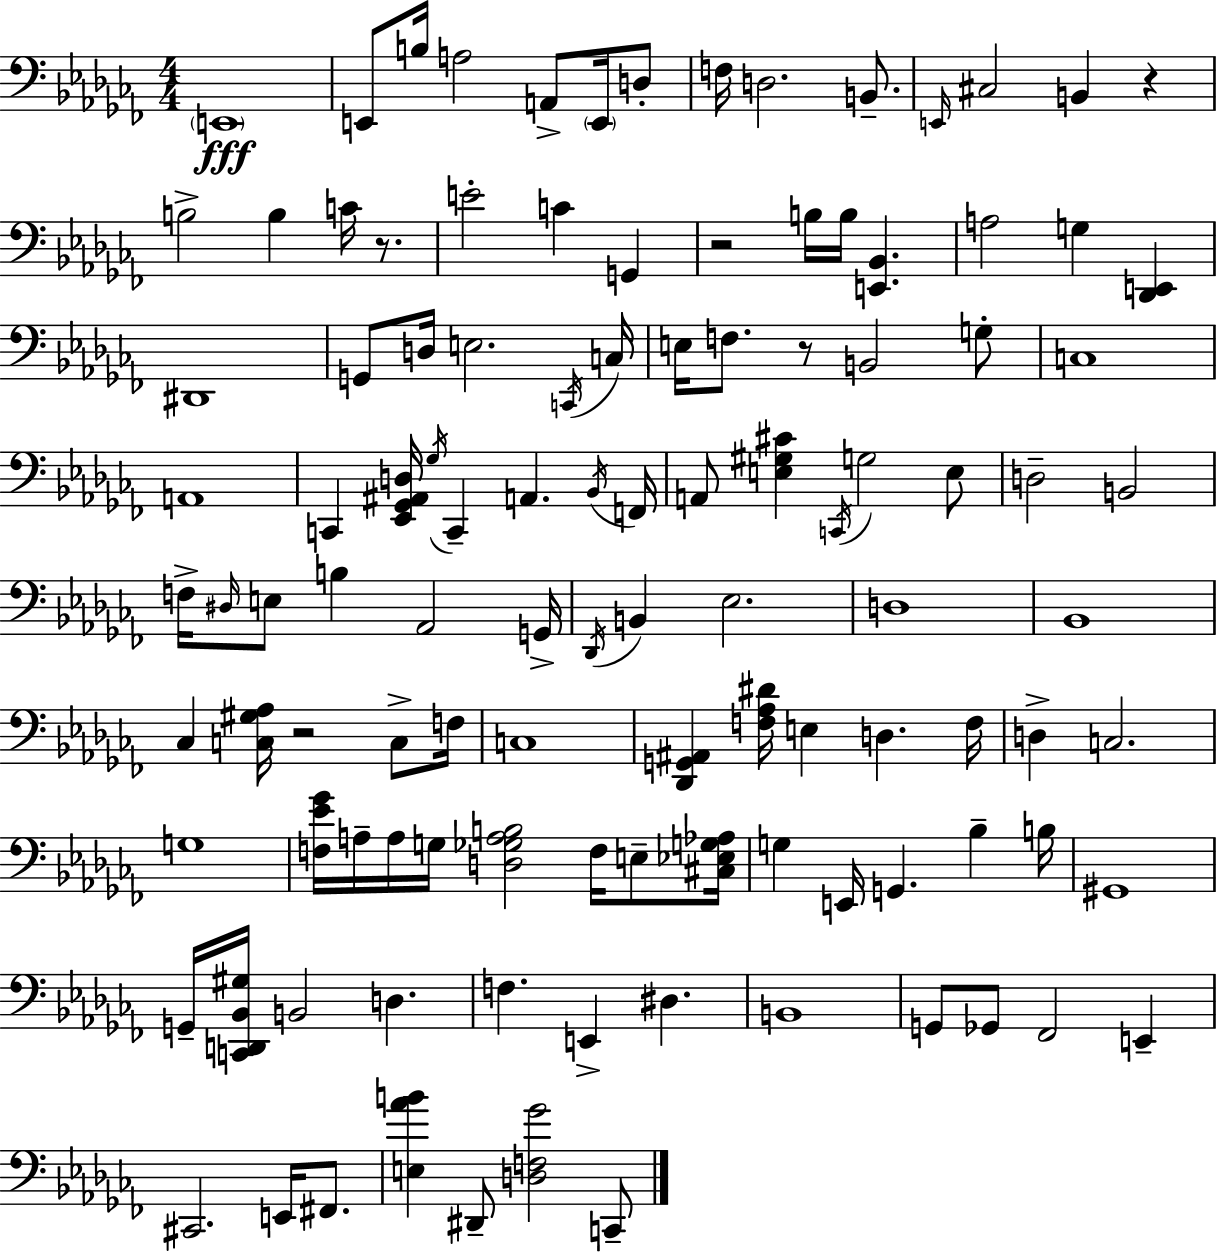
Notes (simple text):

E2/w E2/e B3/s A3/h A2/e E2/s D3/e F3/s D3/h. B2/e. {E2/s} C#3/h B2/q R/q B3/h B3/q C4/s R/e. E4/h C4/q G2/q R/h B3/s B3/s [E2,Bb2]/q. A3/h G3/q [Db2,E2]/q D#2/w G2/e D3/s E3/h. {C2/s} C3/s E3/s F3/e. R/e B2/h G3/e C3/w A2/w C2/q [Eb2,Gb2,A#2,D3]/s {Gb3/s} C2/q A2/q. {Bb2/s} F2/s A2/e [E3,G#3,C#4]/q {C2/s} G3/h E3/e D3/h B2/h F3/s {D#3/s} E3/e B3/q Ab2/h G2/s {Db2/s} B2/q Eb3/h. D3/w Bb2/w Cb3/q [C3,G#3,Ab3]/s R/h C3/e F3/s C3/w [Db2,G2,A#2]/q [F3,Ab3,D#4]/s E3/q D3/q. F3/s D3/q C3/h. G3/w [F3,Eb4,Gb4]/s A3/s A3/s G3/s [D3,Gb3,A3,B3]/h F3/s E3/e [C#3,Eb3,G3,Ab3]/s G3/q E2/s G2/q. Bb3/q B3/s G#2/w G2/s [C2,D2,Bb2,G#3]/s B2/h D3/q. F3/q. E2/q D#3/q. B2/w G2/e Gb2/e Fb2/h E2/q C#2/h. E2/s F#2/e. [E3,Ab4,B4]/q D#2/e [D3,F3,Gb4]/h C2/e